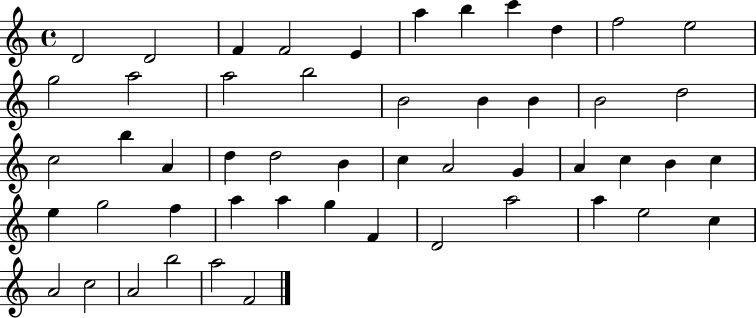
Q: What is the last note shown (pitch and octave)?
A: F4